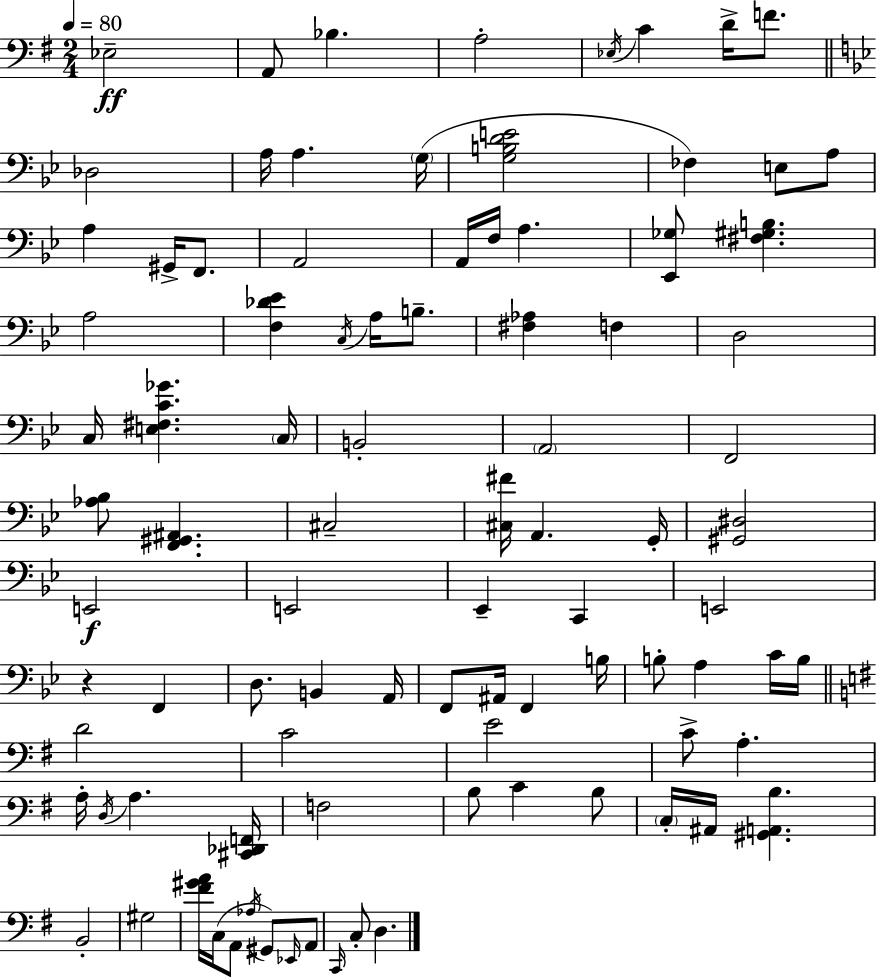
Eb3/h A2/e Bb3/q. A3/h {Eb3/s} C4/q D4/s F4/e. Db3/h A3/s A3/q. G3/s [G3,B3,D4,E4]/h Fb3/q E3/e A3/e A3/q G#2/s F2/e. A2/h A2/s F3/s A3/q. [Eb2,Gb3]/e [F#3,G#3,B3]/q. A3/h [F3,Db4,Eb4]/q {C3/s} A3/s B3/e. [F#3,Ab3]/q F3/q D3/h C3/s [E3,F#3,C4,Gb4]/q. C3/s B2/h A2/h F2/h [Ab3,Bb3]/e [F2,G#2,A#2]/q. C#3/h [C#3,F#4]/s A2/q. G2/s [G#2,D#3]/h E2/h E2/h Eb2/q C2/q E2/h R/q F2/q D3/e. B2/q A2/s F2/e A#2/s F2/q B3/s B3/e A3/q C4/s B3/s D4/h C4/h E4/h C4/e A3/q. A3/s {D3/s} A3/q. [C#2,Db2,F2]/s F3/h B3/e C4/q B3/e C3/s A#2/s [G#2,A2,B3]/q. B2/h G#3/h [F#4,G#4,A4]/s C3/s A2/e {Ab3/s} G#2/e {Eb2/s} A2/e {C2/s} C3/e D3/q.